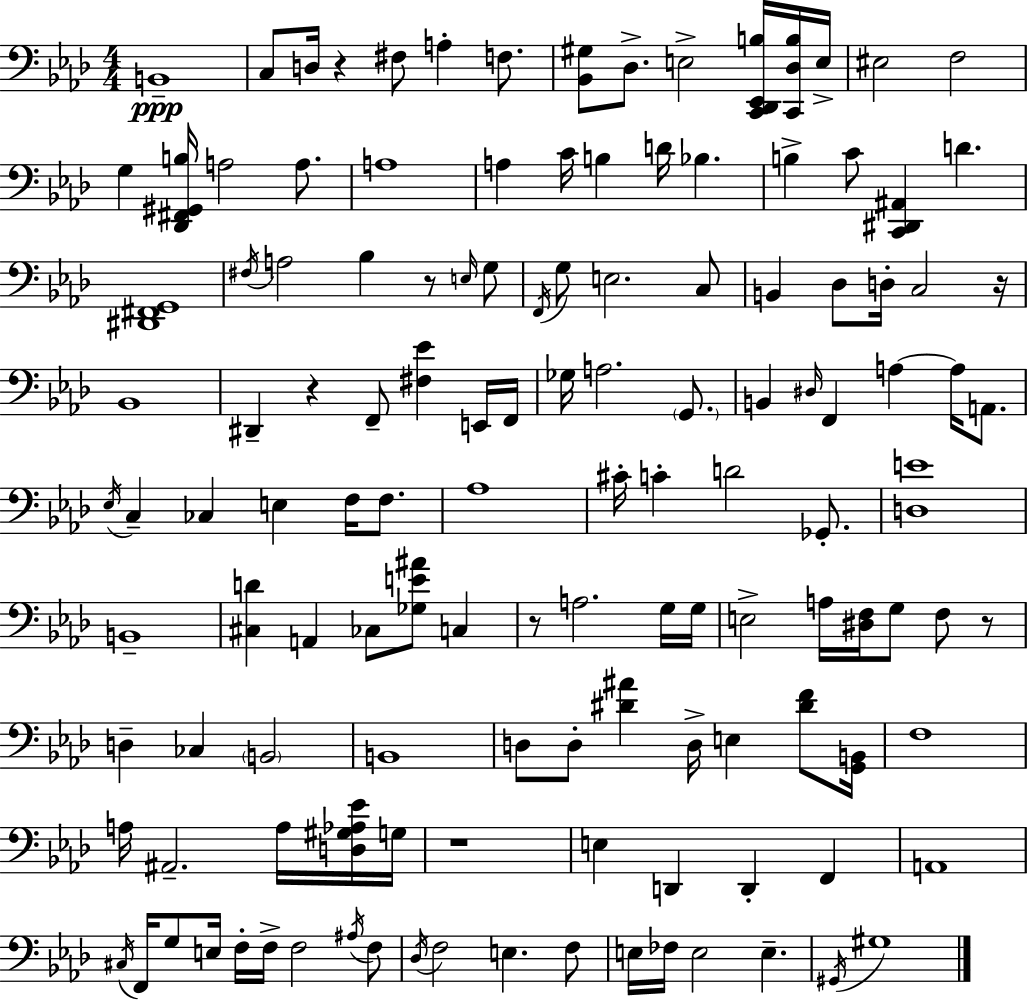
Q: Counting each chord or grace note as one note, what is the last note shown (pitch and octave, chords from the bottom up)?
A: G#3